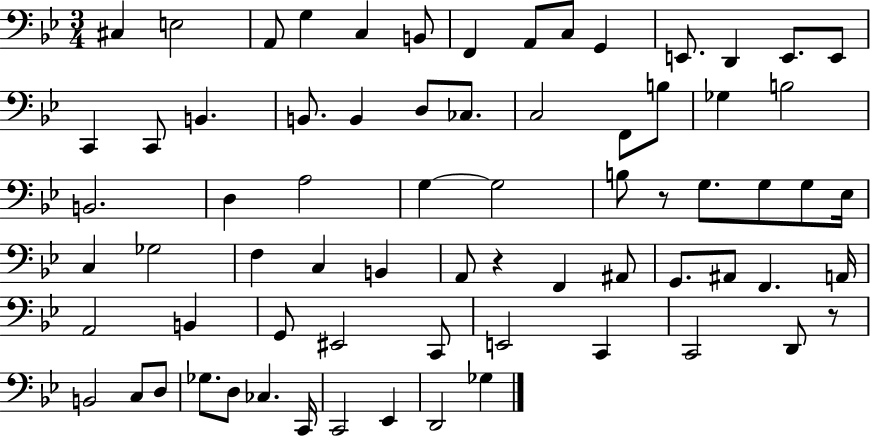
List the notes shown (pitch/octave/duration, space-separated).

C#3/q E3/h A2/e G3/q C3/q B2/e F2/q A2/e C3/e G2/q E2/e. D2/q E2/e. E2/e C2/q C2/e B2/q. B2/e. B2/q D3/e Cb3/e. C3/h F2/e B3/e Gb3/q B3/h B2/h. D3/q A3/h G3/q G3/h B3/e R/e G3/e. G3/e G3/e Eb3/s C3/q Gb3/h F3/q C3/q B2/q A2/e R/q F2/q A#2/e G2/e. A#2/e F2/q. A2/s A2/h B2/q G2/e E#2/h C2/e E2/h C2/q C2/h D2/e R/e B2/h C3/e D3/e Gb3/e. D3/e Cb3/q. C2/s C2/h Eb2/q D2/h Gb3/q